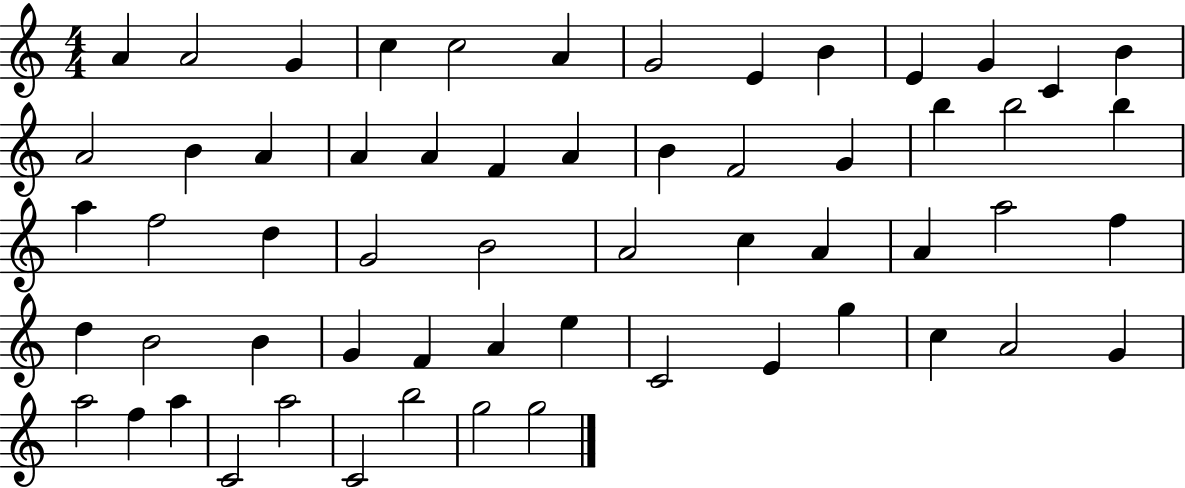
X:1
T:
M:4/4
L:1/8
K:C
A2 A4 G2 | c2 c4 A2 | G4 E2 B2 | E2 G2 C2 B2 |
A4 B2 A2 | A2 A2 F2 A2 | B2 F4 G2 | b2 b4 b2 |
a2 f4 d2 | G4 B4 | A4 c2 A2 | A2 a4 f2 |
d2 B4 B2 | G2 F2 A2 e2 | C4 E2 g2 | c2 A4 G2 |
a4 f2 a2 | C4 a4 | C4 b4 | g4 g4 |]